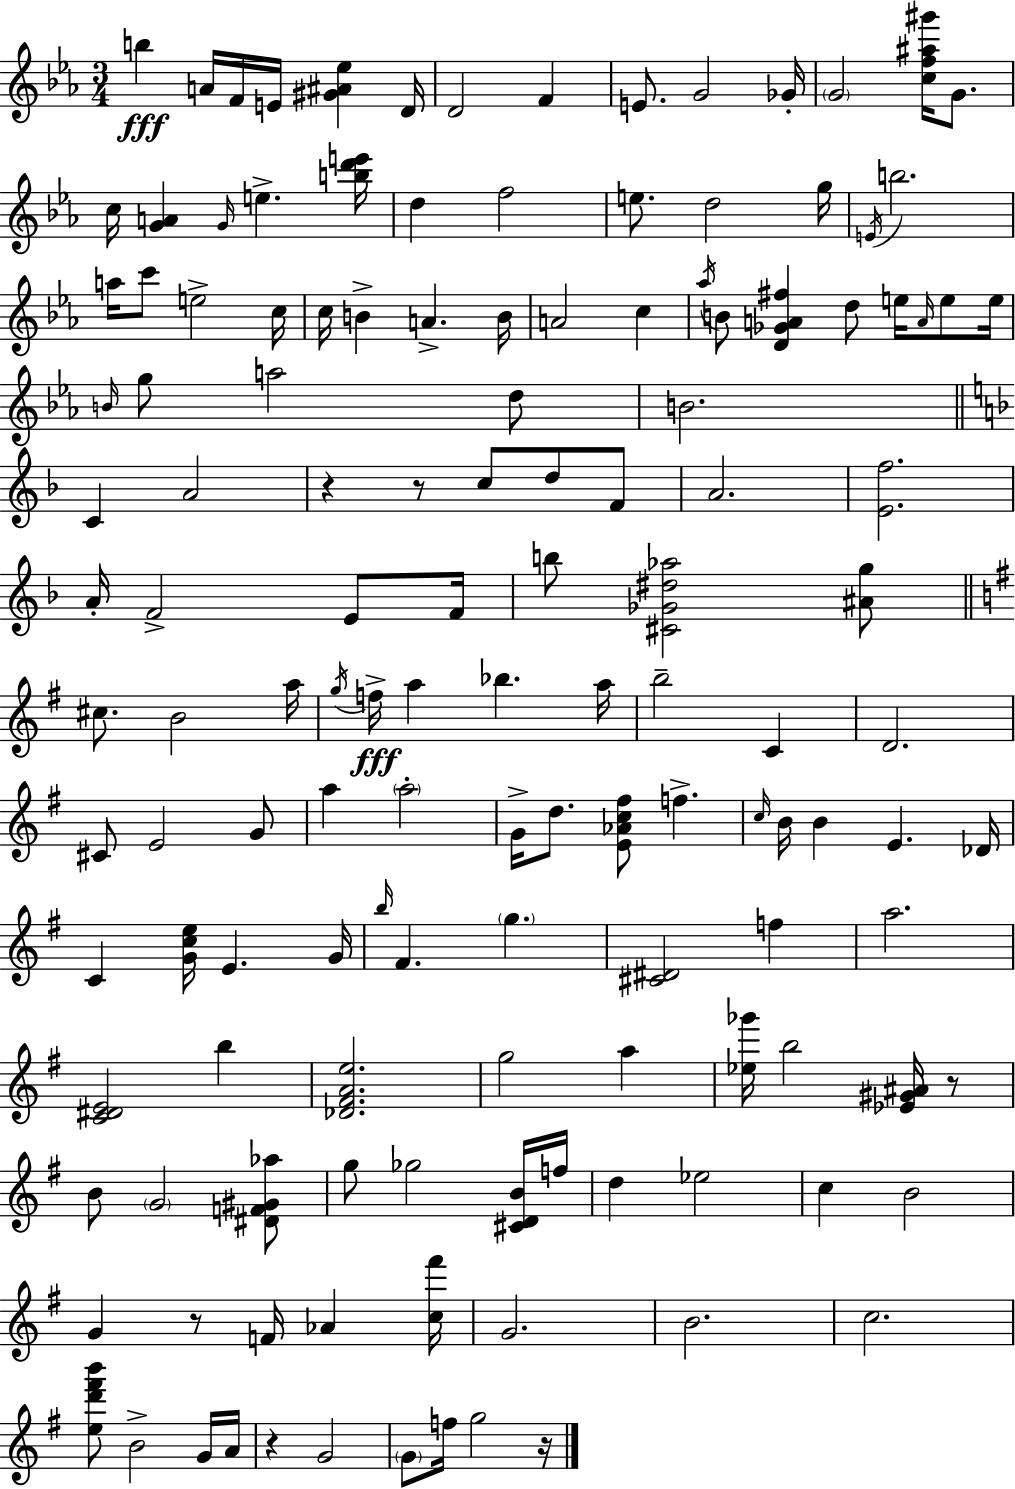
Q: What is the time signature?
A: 3/4